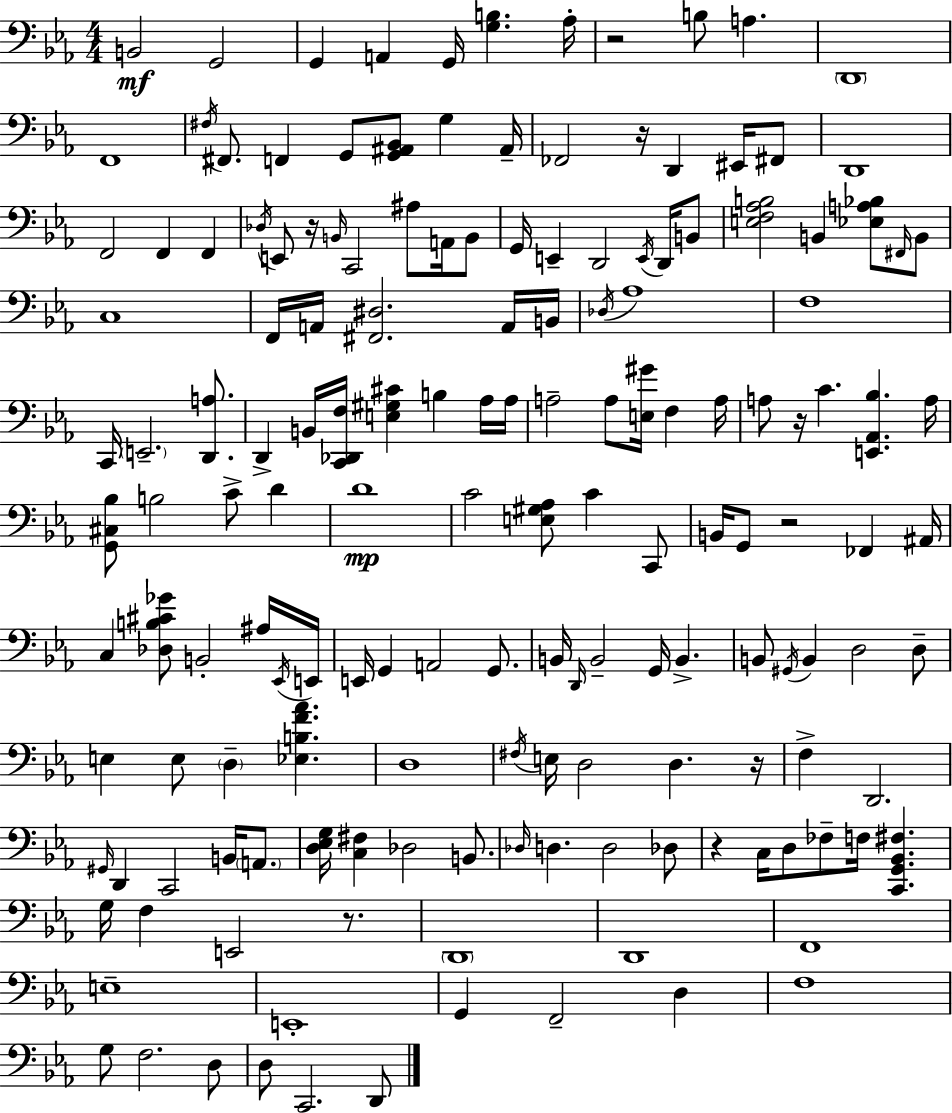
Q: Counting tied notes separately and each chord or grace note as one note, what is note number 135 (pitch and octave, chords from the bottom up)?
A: G3